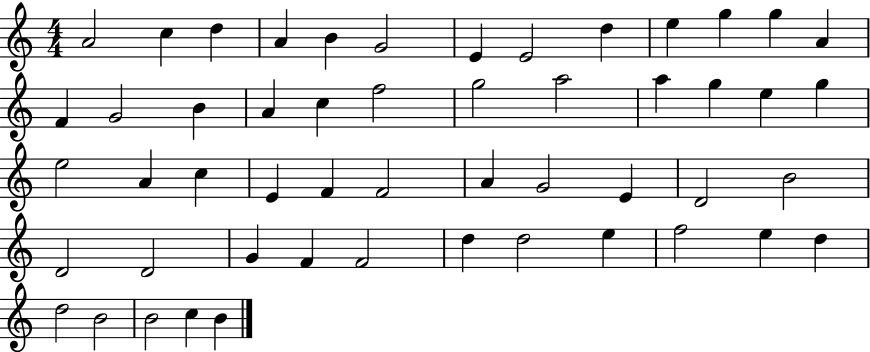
A4/h C5/q D5/q A4/q B4/q G4/h E4/q E4/h D5/q E5/q G5/q G5/q A4/q F4/q G4/h B4/q A4/q C5/q F5/h G5/h A5/h A5/q G5/q E5/q G5/q E5/h A4/q C5/q E4/q F4/q F4/h A4/q G4/h E4/q D4/h B4/h D4/h D4/h G4/q F4/q F4/h D5/q D5/h E5/q F5/h E5/q D5/q D5/h B4/h B4/h C5/q B4/q